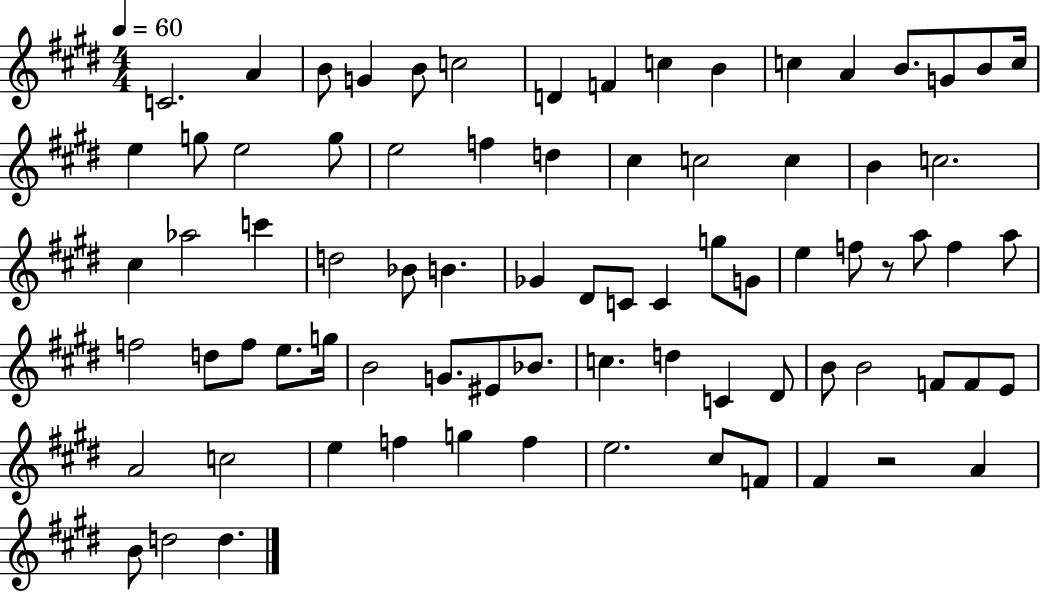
{
  \clef treble
  \numericTimeSignature
  \time 4/4
  \key e \major
  \tempo 4 = 60
  c'2. a'4 | b'8 g'4 b'8 c''2 | d'4 f'4 c''4 b'4 | c''4 a'4 b'8. g'8 b'8 c''16 | \break e''4 g''8 e''2 g''8 | e''2 f''4 d''4 | cis''4 c''2 c''4 | b'4 c''2. | \break cis''4 aes''2 c'''4 | d''2 bes'8 b'4. | ges'4 dis'8 c'8 c'4 g''8 g'8 | e''4 f''8 r8 a''8 f''4 a''8 | \break f''2 d''8 f''8 e''8. g''16 | b'2 g'8. eis'8 bes'8. | c''4. d''4 c'4 dis'8 | b'8 b'2 f'8 f'8 e'8 | \break a'2 c''2 | e''4 f''4 g''4 f''4 | e''2. cis''8 f'8 | fis'4 r2 a'4 | \break b'8 d''2 d''4. | \bar "|."
}